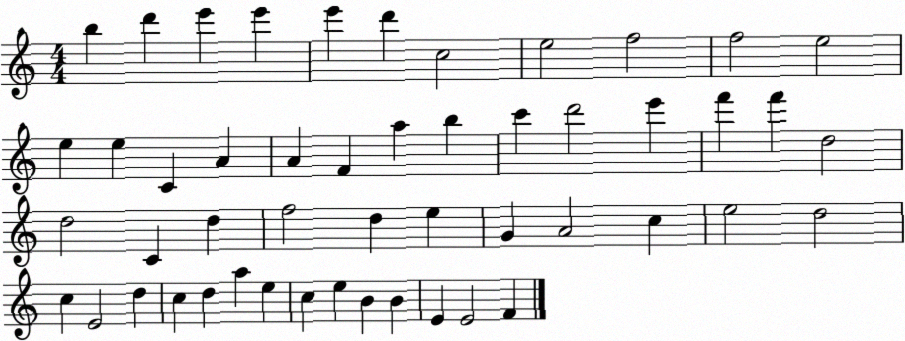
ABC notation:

X:1
T:
M:4/4
L:1/8
K:C
b2 d'2 e'2 e'2 | e'2 d'2 c4 | e4 f4 | f4 e4 |
e2 e2 C2 A2 | A2 F2 a2 b2 | c'2 d'4 e'2 | f'2 f'2 d4 |
d4 C2 d2 | f4 d2 e2 | G2 A4 c2 | e4 d4 |
c2 E4 d2 | c2 d2 a2 e2 | c2 e2 B2 B2 | E2 E4 F2 |]